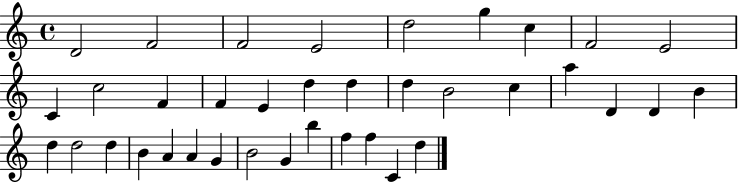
{
  \clef treble
  \time 4/4
  \defaultTimeSignature
  \key c \major
  d'2 f'2 | f'2 e'2 | d''2 g''4 c''4 | f'2 e'2 | \break c'4 c''2 f'4 | f'4 e'4 d''4 d''4 | d''4 b'2 c''4 | a''4 d'4 d'4 b'4 | \break d''4 d''2 d''4 | b'4 a'4 a'4 g'4 | b'2 g'4 b''4 | f''4 f''4 c'4 d''4 | \break \bar "|."
}